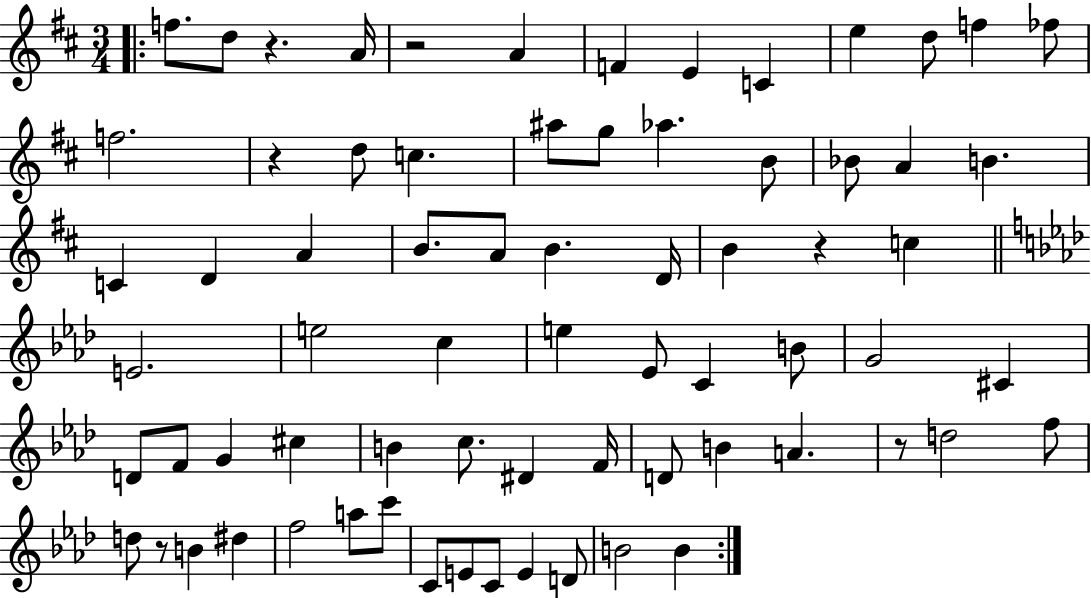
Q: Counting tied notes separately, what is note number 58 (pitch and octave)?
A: C6